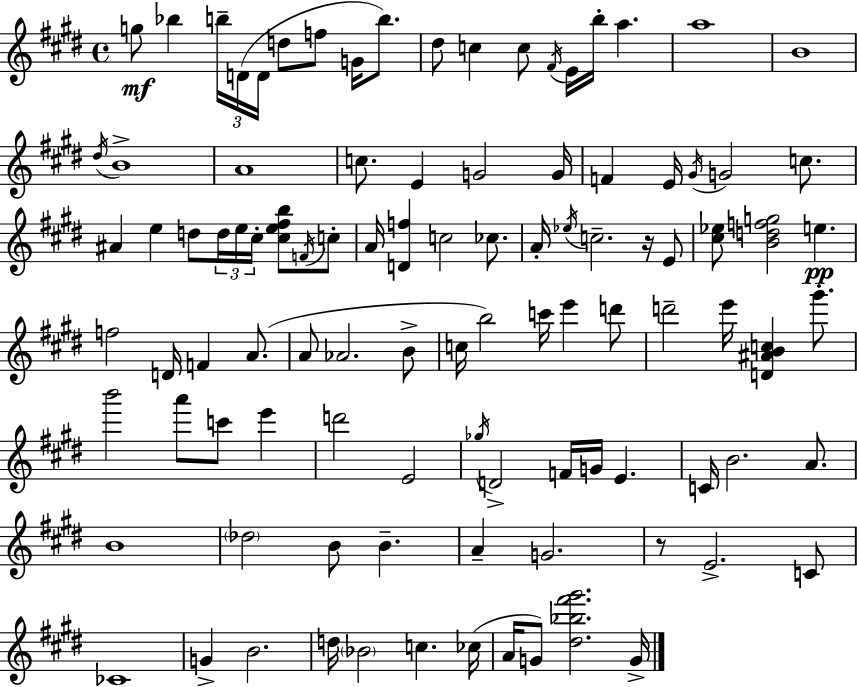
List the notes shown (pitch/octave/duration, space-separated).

G5/e Bb5/q 3(B5/s D4/s D4/s) D5/e F5/e G4/s B5/e. D#5/e C5/q C5/e {F#4/s} E4/s B5/s A5/q. A5/w B4/w {D#5/s} B4/w A4/w C5/e. E4/q G4/h G4/s F4/q E4/s {G#4/s} G4/h C5/e. A#4/q E5/q D5/e 3(D5/s E5/s C#5/s) [C#5,E5,F#5,B5]/e {F4/s} C5/e A4/s [D4,F5]/q C5/h Cb5/e. A4/s {Eb5/s} C5/h. R/s E4/e [C#5,Eb5]/e [B4,D5,F5,G5]/h E5/q. F5/h D4/s F4/q A4/e. A4/e Ab4/h. B4/e C5/s B5/h C6/s E6/q D6/e D6/h E6/s [D4,A#4,B4,C5]/q G#6/e. B6/h A6/e C6/e E6/q D6/h E4/h {Gb5/s} D4/h F4/s G4/s E4/q. C4/s B4/h. A4/e. B4/w Db5/h B4/e B4/q. A4/q G4/h. R/e E4/h. C4/e Cb4/w G4/q B4/h. D5/s Bb4/h C5/q. Cb5/s A4/s G4/e [D#5,Bb5,F#6,G#6]/h. G4/s